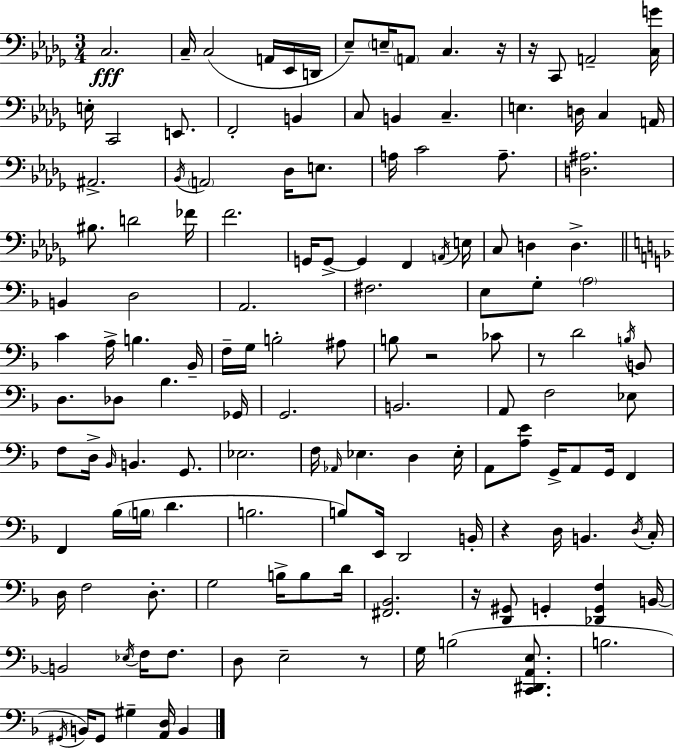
{
  \clef bass
  \numericTimeSignature
  \time 3/4
  \key bes \minor
  c2.\fff | c16-- c2( a,16 ees,16 d,16 | ees8--) \parenthesize e16-- \parenthesize a,8 c4. r16 | r16 c,8 a,2-- <c g'>16 | \break e16-. c,2 e,8. | f,2-. b,4 | c8 b,4 c4.-- | e4. d16 c4 a,16 | \break ais,2.-> | \acciaccatura { bes,16 } \parenthesize a,2 des16 e8. | a16 c'2 a8.-- | <d ais>2. | \break bis8. d'2 fes'16 | f'2. | g,16 g,8->~ g,4 f,4 \acciaccatura { a,16 } e16 | c8 d4 d4.-> | \break \bar "||" \break \key f \major b,4 d2 | a,2. | fis2. | e8 g8-. \parenthesize a2 | \break c'4 a16-> b4. bes,16-- | f16-- g16 b2-. ais8 | b8 r2 ces'8 | r8 d'2 \acciaccatura { b16 } b,8 | \break d8. des8 bes4. ges,16 | g,2. | b,2. | a,8 f2 ees8 | \break f8 d16-> \grace { bes,16 } b,4. g,8. | ees2. | f16 \grace { aes,16 } ees4. d4 ees16-. | a,8 <a e'>8 g,16-> a,8 g,16 f,4 | \break f,4 bes16( \parenthesize b16 d'4. | b2. | b8) e,16 d,2 b,16-. | r4 d16 b,4. \acciaccatura { d16 } c16-. | \break d16 f2 d8.-. | g2 b16-> b8 d'16 | <fis, bes,>2. | r16 <d, gis,>8 g,4-. <des, g, f>4 b,16~ | \break b,2 \acciaccatura { ees16 } f16 f8. | d8 e2-- r8 | g16 b2( <c, dis, a, e>8. | b2. | \break \acciaccatura { gis,16 } b,16) gis,8 gis4-- <a, d>16 b,4 | \bar "|."
}